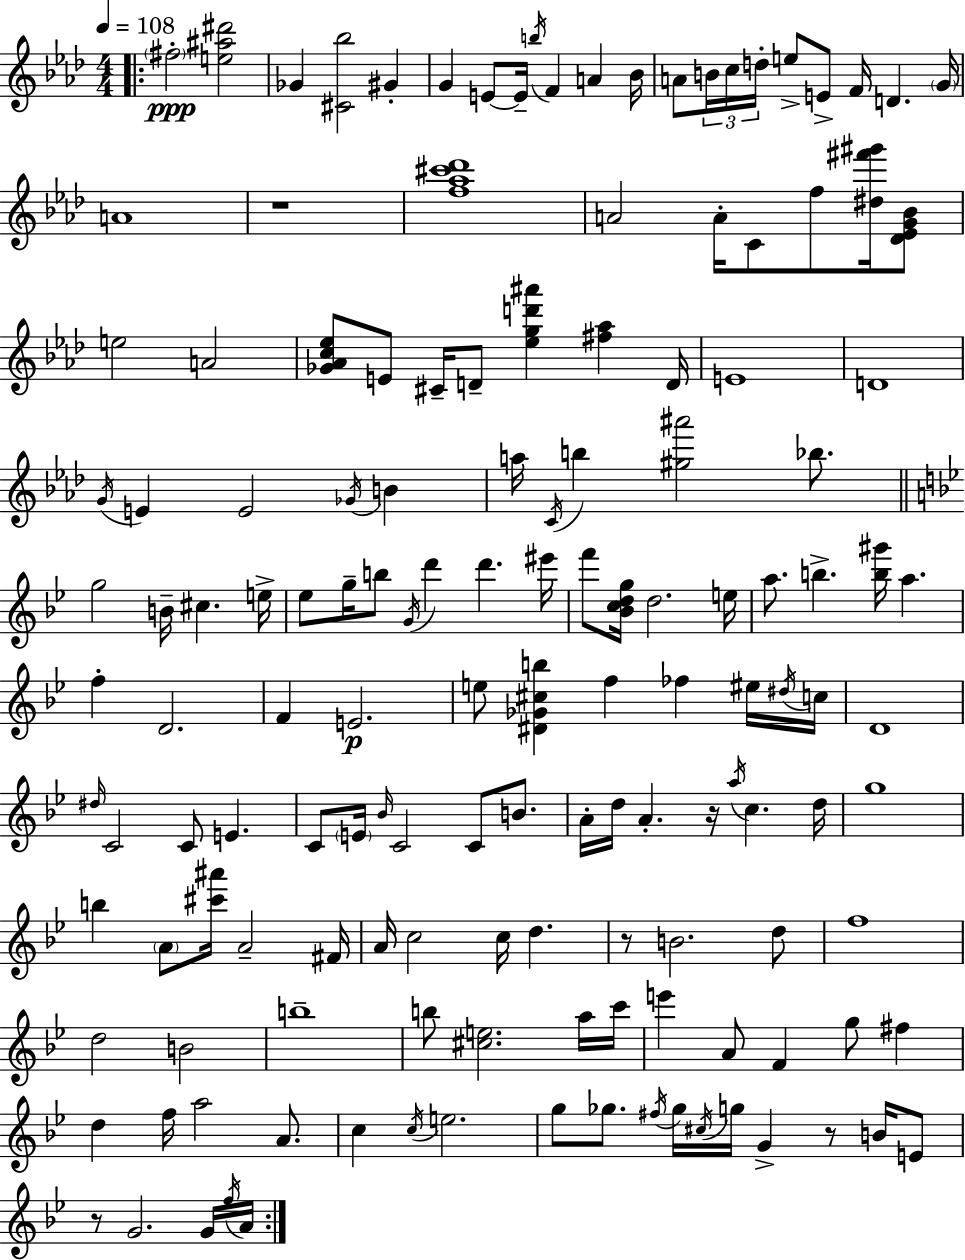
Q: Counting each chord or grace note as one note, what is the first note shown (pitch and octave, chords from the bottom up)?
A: F#5